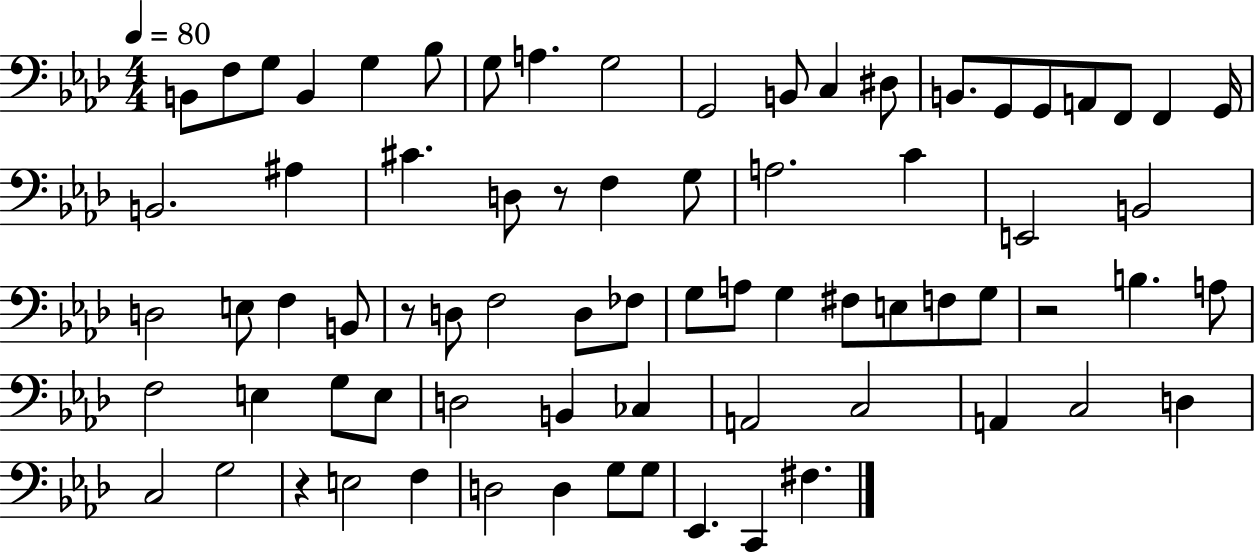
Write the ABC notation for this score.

X:1
T:
M:4/4
L:1/8
Q:1/4=80
K:Ab clef=bass
=B,, F, G, =B,,2 G,2 _B, | G, =A,3 G,4 | G,,4 =B,, C,2 ^D, | =B,,3/2 G,, G,, =A,, F,, F,,2 G,,/2 |
=B,,6 ^A,2 | ^C3 =D, z F,2 G, | =A,6 C2 | =E,,4 =B,,4 |
=D,4 =E, F,2 =B,, | z =D, F,4 =D, _F, | G, =A, G,2 ^F, =E, =F, G, | z4 =B,3 =A, |
F,4 =E,2 G, =E, | =D,4 =B,,2 _C,2 | =A,,4 C,4 | =A,,2 C,4 =D,2 |
C,4 G,4 | z2 =E,4 F,2 | =D,4 =D,2 G, G, | E,,3 C,,2 ^F,3 |]